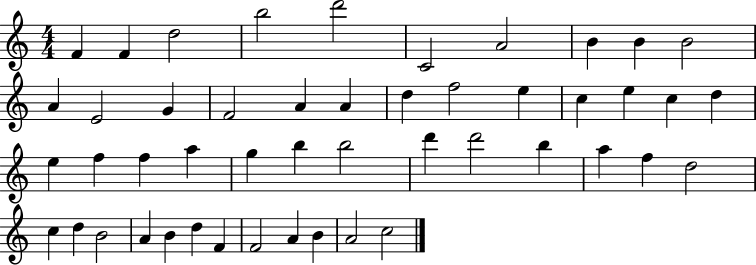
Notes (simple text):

F4/q F4/q D5/h B5/h D6/h C4/h A4/h B4/q B4/q B4/h A4/q E4/h G4/q F4/h A4/q A4/q D5/q F5/h E5/q C5/q E5/q C5/q D5/q E5/q F5/q F5/q A5/q G5/q B5/q B5/h D6/q D6/h B5/q A5/q F5/q D5/h C5/q D5/q B4/h A4/q B4/q D5/q F4/q F4/h A4/q B4/q A4/h C5/h